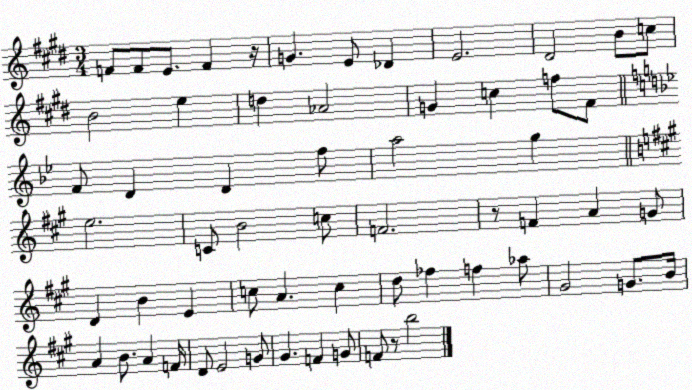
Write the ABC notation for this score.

X:1
T:
M:3/4
L:1/8
K:E
=F =F E3/2 =F2 z/2 | =G3 E _D2 | E6 | D4 B =c |
B4 e2 | =d2 _A4 | =G2 =c2 =f ^F ||
K:Bb
F D2 D2 f | a4 g2 ||
K:A
e6 | =C B4 =c | =F6 | z =F2 A2 =G |
D2 B2 E2 | =c A3 =c2 | d _f2 =f2 _a | G4 =G3/2 B/2 |
A2 B3/2 A2 =F/2 | D E4 =G | G3 =F2 =G | =F z b4 |]